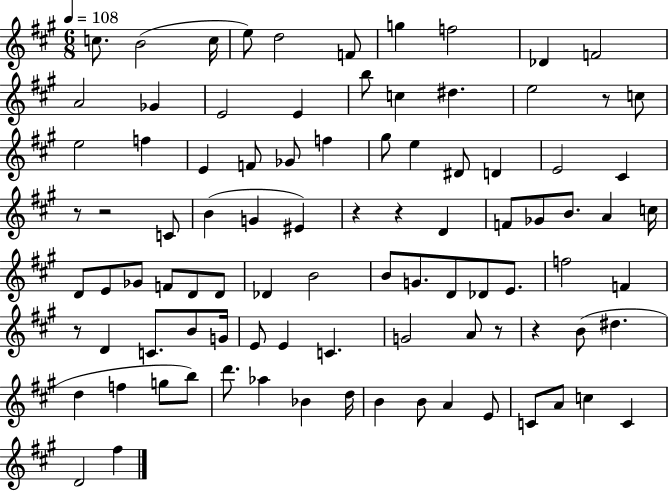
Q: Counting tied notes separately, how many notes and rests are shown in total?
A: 93